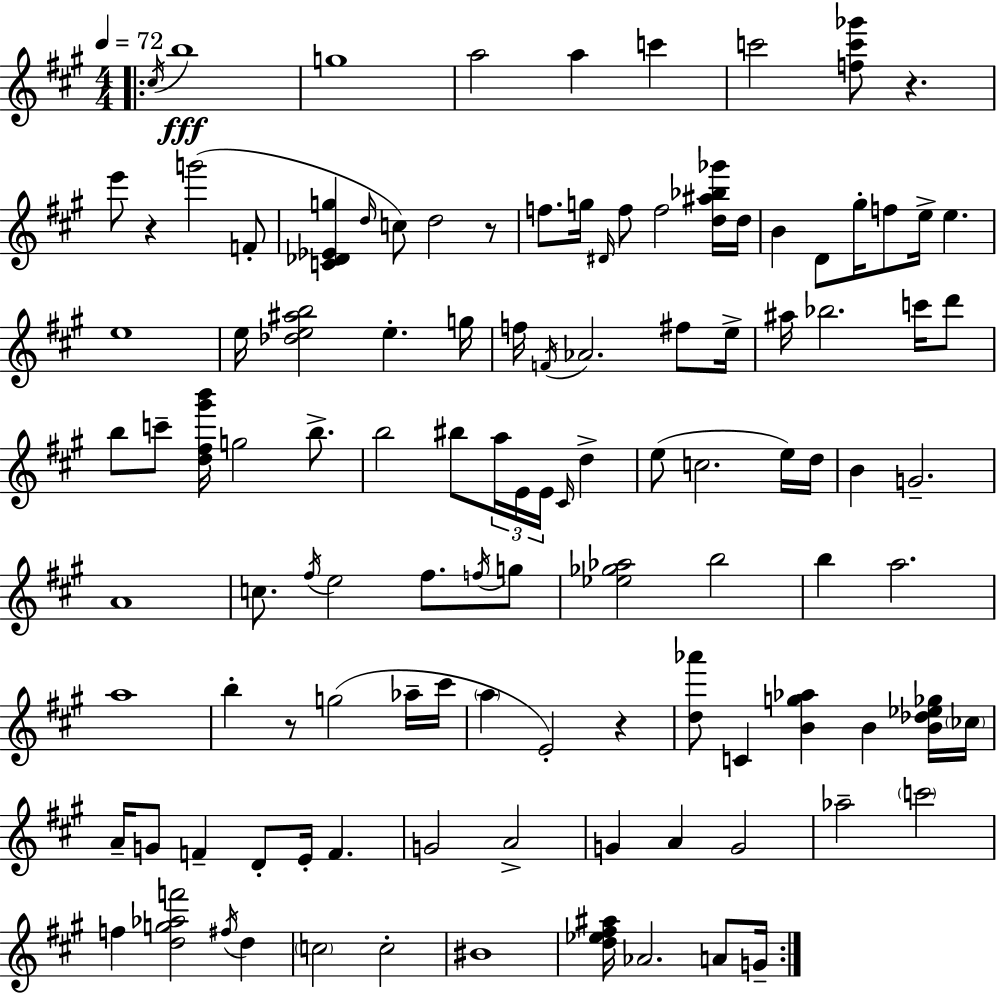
{C#5/s} B5/w G5/w A5/h A5/q C6/q C6/h [F5,C6,Gb6]/e R/q. E6/e R/q G6/h F4/e [C4,Db4,Eb4,G5]/q {D5/s} C5/e D5/h R/e F5/e. G5/s {D#4/s} F5/e F5/h [D5,A#5,Bb5,Gb6]/s D5/s B4/q D4/e G#5/s F5/e E5/s E5/q. E5/w E5/s [Db5,E5,A#5,B5]/h E5/q. G5/s F5/s {F4/s} Ab4/h. F#5/e E5/s A#5/s Bb5/h. C6/s D6/e B5/e C6/e [D5,F#5,G#6,B6]/s G5/h B5/e. B5/h B#5/e 3(A5/s E4/s E4/s) {C#4/s} D5/q E5/e C5/h. E5/s D5/s B4/q G4/h. A4/w C5/e. {F#5/s} E5/h F#5/e. {F5/s} G5/e [Eb5,Gb5,Ab5]/h B5/h B5/q A5/h. A5/w B5/q R/e G5/h Ab5/s C#6/s A5/q E4/h R/q [D5,Ab6]/e C4/q [B4,G5,Ab5]/q B4/q [B4,Db5,Eb5,Gb5]/s Cb5/s A4/s G4/e F4/q D4/e E4/s F4/q. G4/h A4/h G4/q A4/q G4/h Ab5/h C6/h F5/q [D5,G5,Ab5,F6]/h {F#5/s} D5/q C5/h C5/h B#4/w [D5,Eb5,F#5,A#5]/s Ab4/h. A4/e G4/s